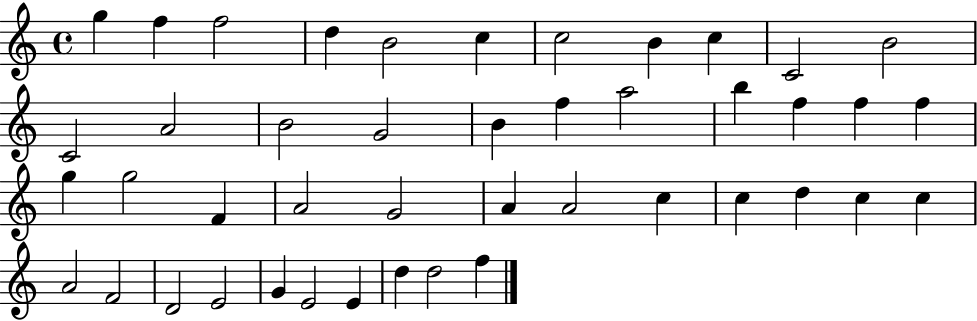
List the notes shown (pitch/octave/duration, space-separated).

G5/q F5/q F5/h D5/q B4/h C5/q C5/h B4/q C5/q C4/h B4/h C4/h A4/h B4/h G4/h B4/q F5/q A5/h B5/q F5/q F5/q F5/q G5/q G5/h F4/q A4/h G4/h A4/q A4/h C5/q C5/q D5/q C5/q C5/q A4/h F4/h D4/h E4/h G4/q E4/h E4/q D5/q D5/h F5/q